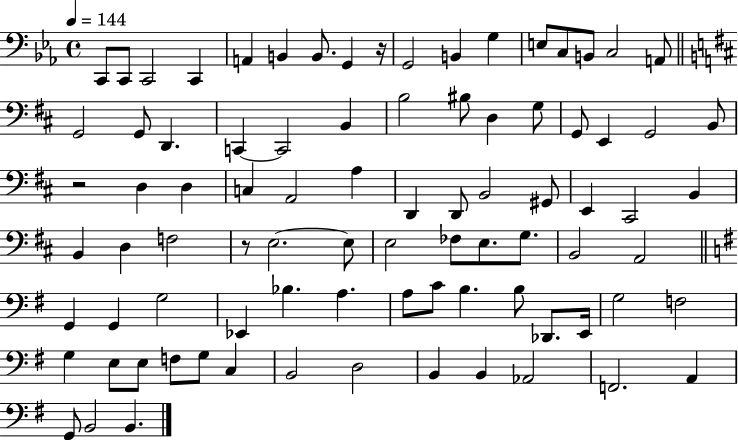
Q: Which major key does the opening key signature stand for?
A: Eb major